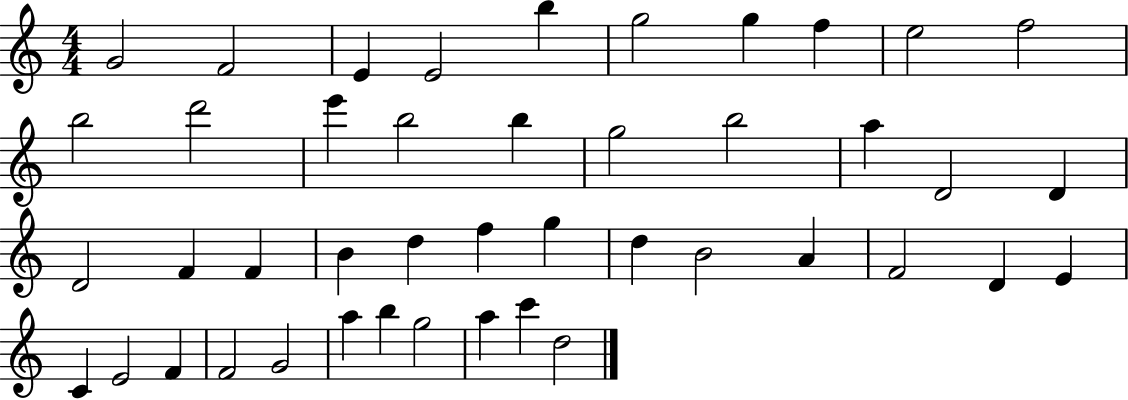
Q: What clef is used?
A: treble